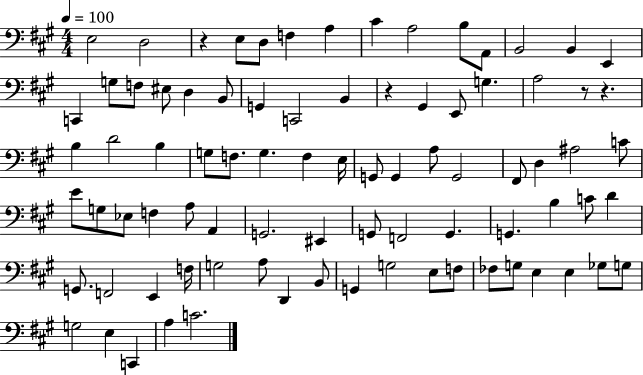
{
  \clef bass
  \numericTimeSignature
  \time 4/4
  \key a \major
  \tempo 4 = 100
  e2 d2 | r4 e8 d8 f4 a4 | cis'4 a2 b8 a,8 | b,2 b,4 e,4 | \break c,4 g8 f8 eis8 d4 b,8 | g,4 c,2 b,4 | r4 gis,4 e,8 g4. | a2 r8 r4. | \break b4 d'2 b4 | g8 f8. g4. f4 e16 | g,8 g,4 a8 g,2 | fis,8 d4 ais2 c'8 | \break e'8 g8 ees8 f4 a8 a,4 | g,2. eis,4 | g,8 f,2 g,4. | g,4. b4 c'8 d'4 | \break g,8. f,2 e,4 f16 | g2 a8 d,4 b,8 | g,4 g2 e8 f8 | fes8 g8 e4 e4 ges8 g8 | \break g2 e4 c,4 | a4 c'2. | \bar "|."
}